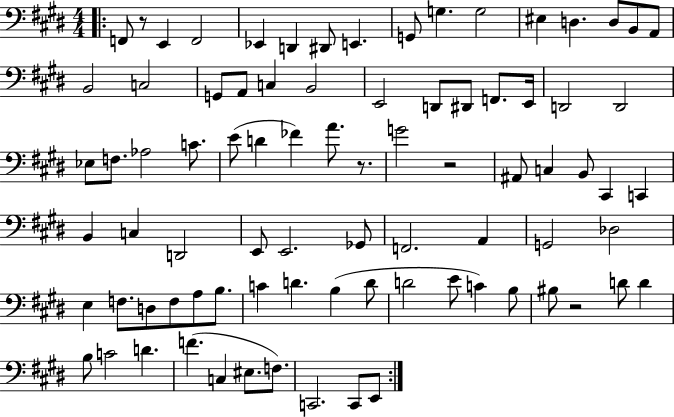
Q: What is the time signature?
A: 4/4